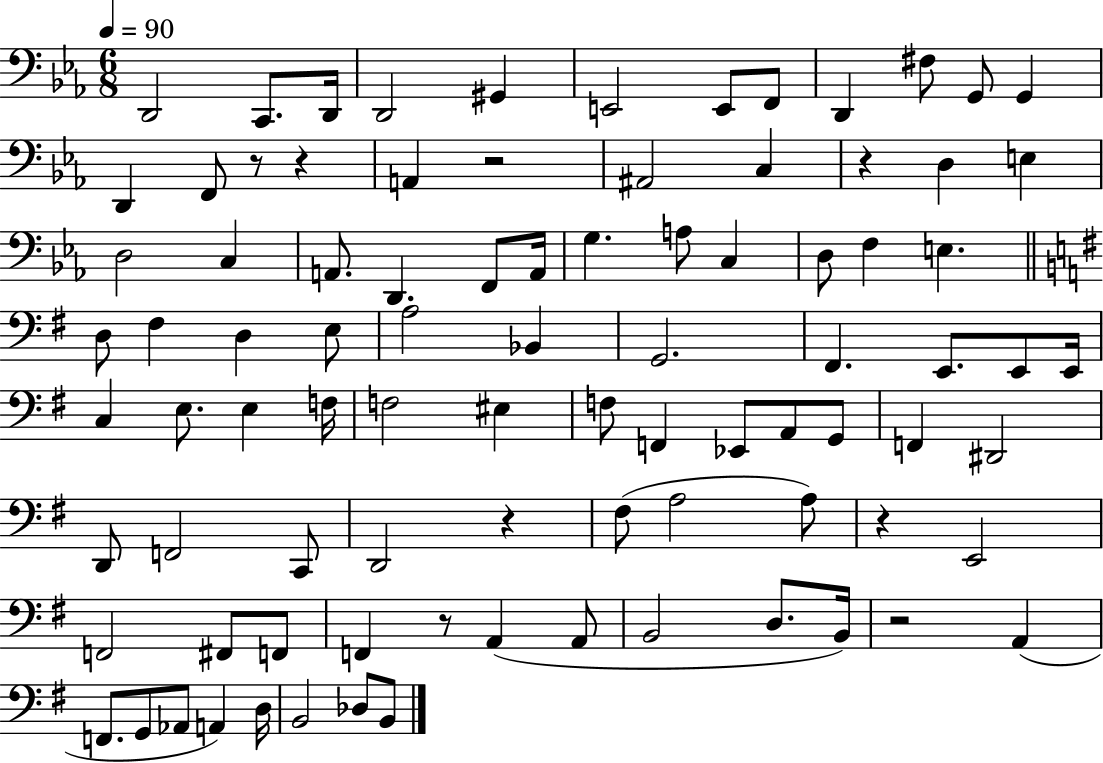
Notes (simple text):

D2/h C2/e. D2/s D2/h G#2/q E2/h E2/e F2/e D2/q F#3/e G2/e G2/q D2/q F2/e R/e R/q A2/q R/h A#2/h C3/q R/q D3/q E3/q D3/h C3/q A2/e. D2/q. F2/e A2/s G3/q. A3/e C3/q D3/e F3/q E3/q. D3/e F#3/q D3/q E3/e A3/h Bb2/q G2/h. F#2/q. E2/e. E2/e E2/s C3/q E3/e. E3/q F3/s F3/h E#3/q F3/e F2/q Eb2/e A2/e G2/e F2/q D#2/h D2/e F2/h C2/e D2/h R/q F#3/e A3/h A3/e R/q E2/h F2/h F#2/e F2/e F2/q R/e A2/q A2/e B2/h D3/e. B2/s R/h A2/q F2/e. G2/e Ab2/e A2/q D3/s B2/h Db3/e B2/e